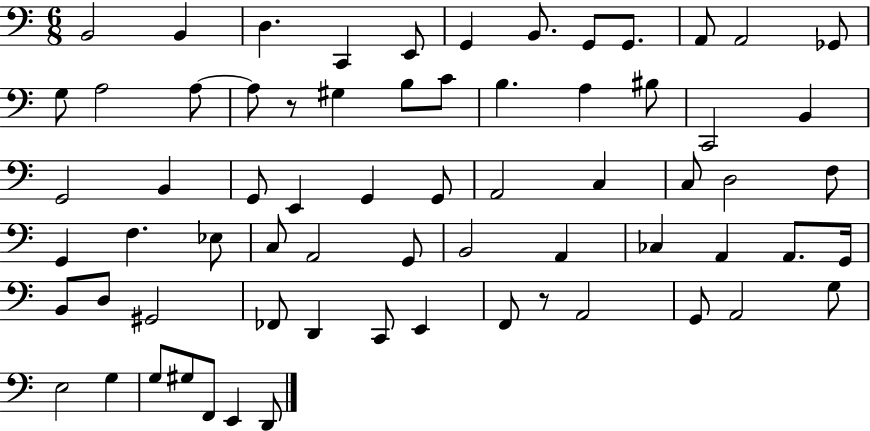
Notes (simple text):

B2/h B2/q D3/q. C2/q E2/e G2/q B2/e. G2/e G2/e. A2/e A2/h Gb2/e G3/e A3/h A3/e A3/e R/e G#3/q B3/e C4/e B3/q. A3/q B#3/e C2/h B2/q G2/h B2/q G2/e E2/q G2/q G2/e A2/h C3/q C3/e D3/h F3/e G2/q F3/q. Eb3/e C3/e A2/h G2/e B2/h A2/q Cb3/q A2/q A2/e. G2/s B2/e D3/e G#2/h Fb2/e D2/q C2/e E2/q F2/e R/e A2/h G2/e A2/h G3/e E3/h G3/q G3/e G#3/e F2/e E2/q D2/e